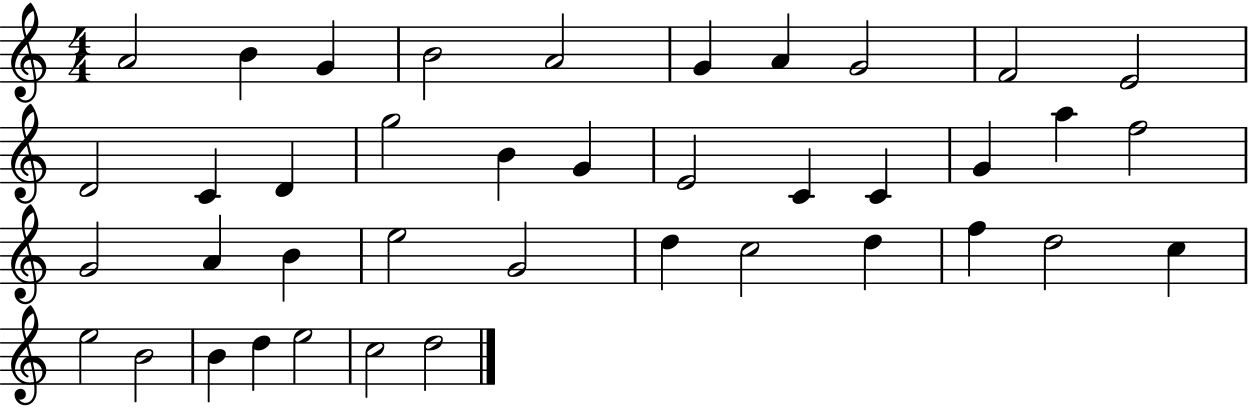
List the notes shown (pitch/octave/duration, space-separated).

A4/h B4/q G4/q B4/h A4/h G4/q A4/q G4/h F4/h E4/h D4/h C4/q D4/q G5/h B4/q G4/q E4/h C4/q C4/q G4/q A5/q F5/h G4/h A4/q B4/q E5/h G4/h D5/q C5/h D5/q F5/q D5/h C5/q E5/h B4/h B4/q D5/q E5/h C5/h D5/h